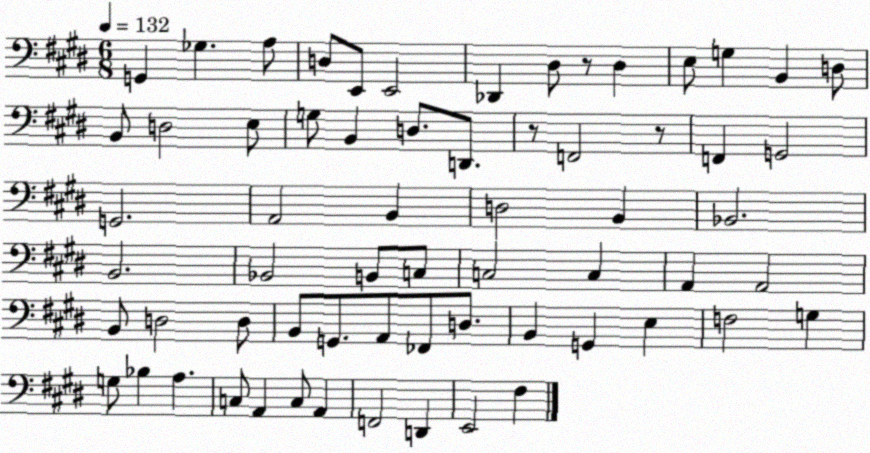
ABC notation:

X:1
T:
M:6/8
L:1/8
Q:1/4=132
K:E clef=bass
=G,,2 _G,3 A, | =D, E,, E,,4 | _D,,2 ^D, z ^D,2 | E, =G,2 B,,2 =D, |
B,, =D,4 E, | =G, B,,2 =D,3/2 =D,,3/2 | z =F,,4 z | =F,,2 =G,,4 |
=G,,6 | A,,4 B,,2 | =D,4 B,,2 | _B,,6 |
B,,6 | _B,,4 =B,, =C, | =C,4 =C,2 | A,,2 A,,4 |
B,, =D,4 =D, | B,, =G,,3/2 A,, _F,, =D,3/2 | B,,2 =G,,2 E,2 | =F,4 =G,2 |
=G, _B,2 A,3 | =C, A,,2 =C, A,,2 | =F,,4 =D,,2 | E,,4 F,2 |]